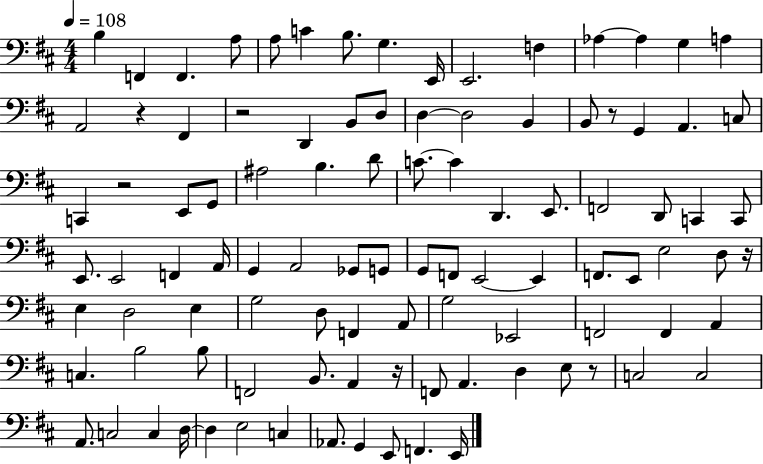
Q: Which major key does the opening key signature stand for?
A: D major